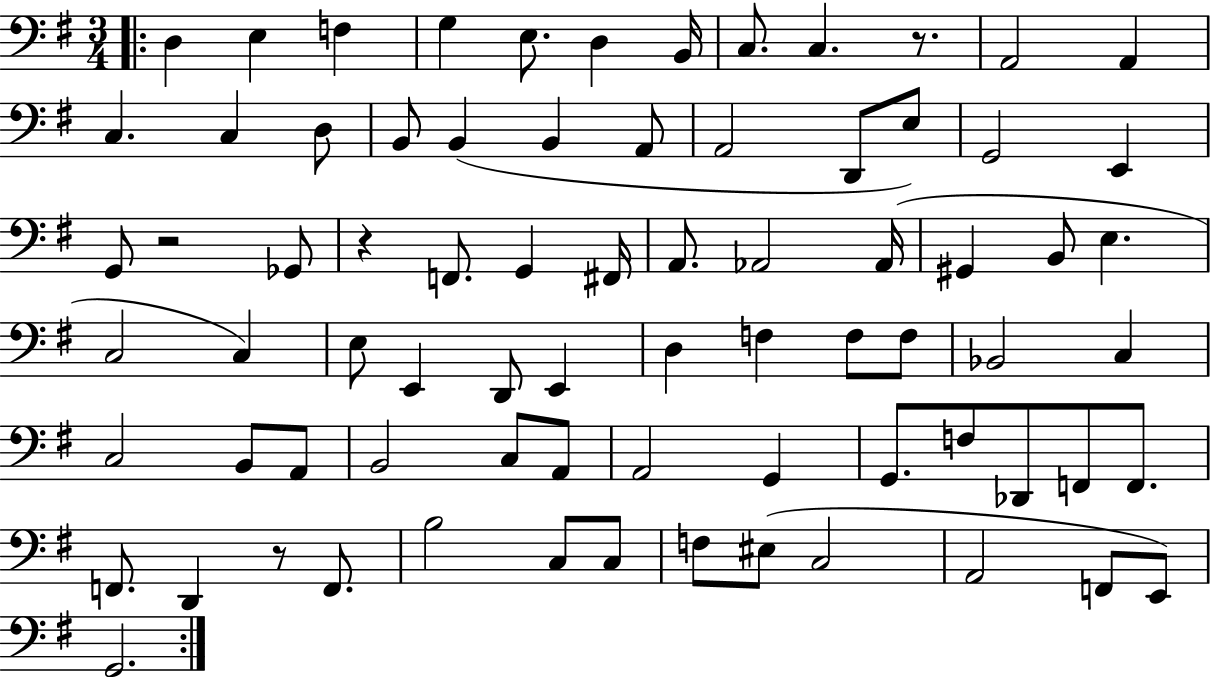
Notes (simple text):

D3/q E3/q F3/q G3/q E3/e. D3/q B2/s C3/e. C3/q. R/e. A2/h A2/q C3/q. C3/q D3/e B2/e B2/q B2/q A2/e A2/h D2/e E3/e G2/h E2/q G2/e R/h Gb2/e R/q F2/e. G2/q F#2/s A2/e. Ab2/h Ab2/s G#2/q B2/e E3/q. C3/h C3/q E3/e E2/q D2/e E2/q D3/q F3/q F3/e F3/e Bb2/h C3/q C3/h B2/e A2/e B2/h C3/e A2/e A2/h G2/q G2/e. F3/e Db2/e F2/e F2/e. F2/e. D2/q R/e F2/e. B3/h C3/e C3/e F3/e E#3/e C3/h A2/h F2/e E2/e G2/h.